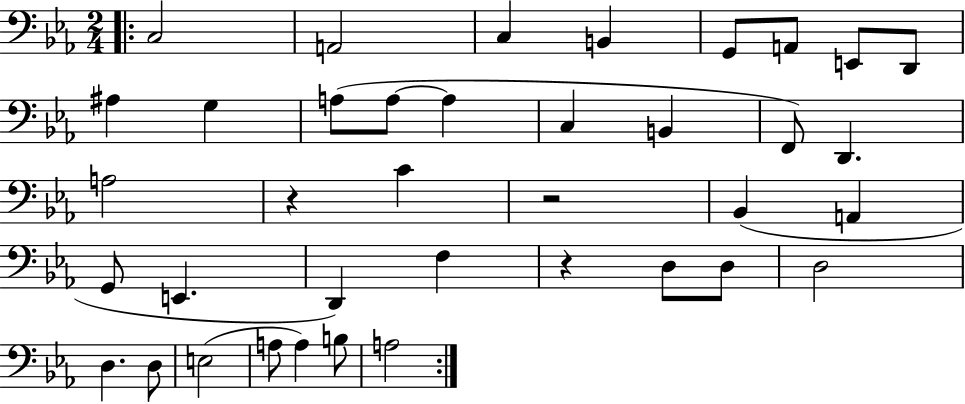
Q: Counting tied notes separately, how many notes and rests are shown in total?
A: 38